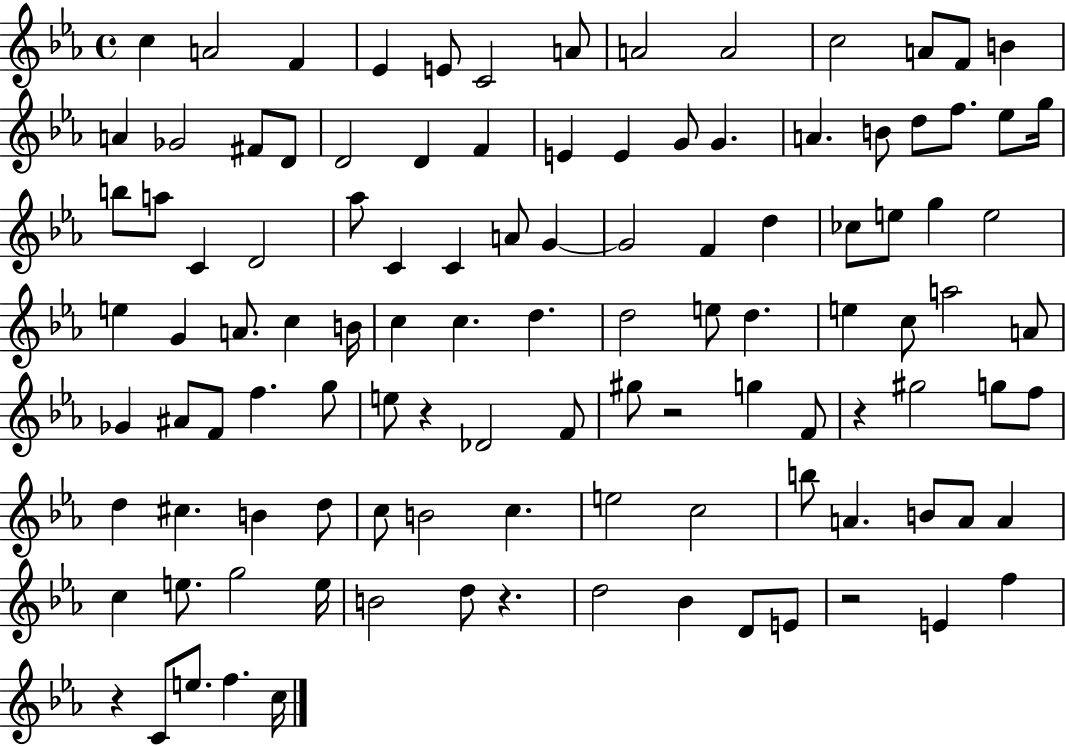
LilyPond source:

{
  \clef treble
  \time 4/4
  \defaultTimeSignature
  \key ees \major
  c''4 a'2 f'4 | ees'4 e'8 c'2 a'8 | a'2 a'2 | c''2 a'8 f'8 b'4 | \break a'4 ges'2 fis'8 d'8 | d'2 d'4 f'4 | e'4 e'4 g'8 g'4. | a'4. b'8 d''8 f''8. ees''8 g''16 | \break b''8 a''8 c'4 d'2 | aes''8 c'4 c'4 a'8 g'4~ | g'2 f'4 d''4 | ces''8 e''8 g''4 e''2 | \break e''4 g'4 a'8. c''4 b'16 | c''4 c''4. d''4. | d''2 e''8 d''4. | e''4 c''8 a''2 a'8 | \break ges'4 ais'8 f'8 f''4. g''8 | e''8 r4 des'2 f'8 | gis''8 r2 g''4 f'8 | r4 gis''2 g''8 f''8 | \break d''4 cis''4. b'4 d''8 | c''8 b'2 c''4. | e''2 c''2 | b''8 a'4. b'8 a'8 a'4 | \break c''4 e''8. g''2 e''16 | b'2 d''8 r4. | d''2 bes'4 d'8 e'8 | r2 e'4 f''4 | \break r4 c'8 e''8. f''4. c''16 | \bar "|."
}